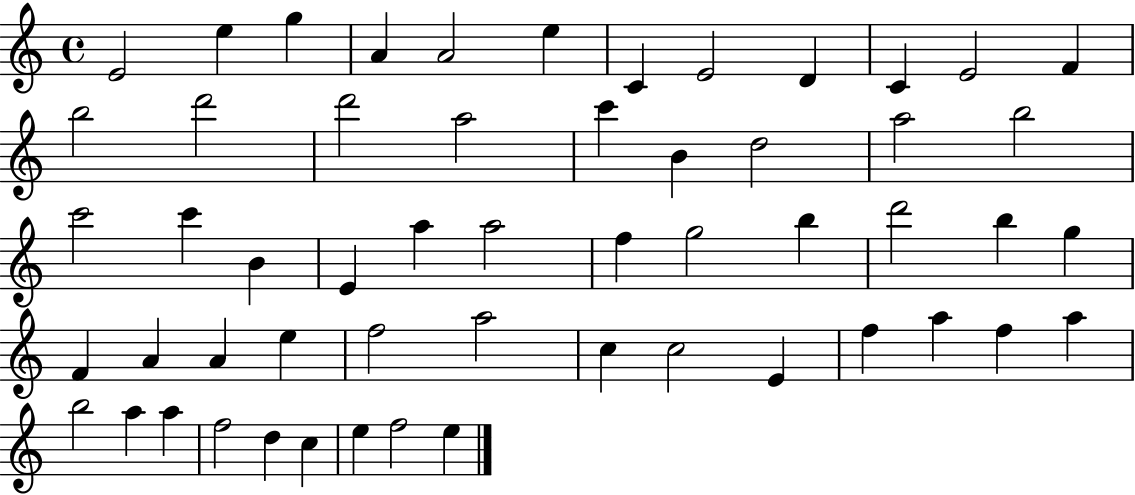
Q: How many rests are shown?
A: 0